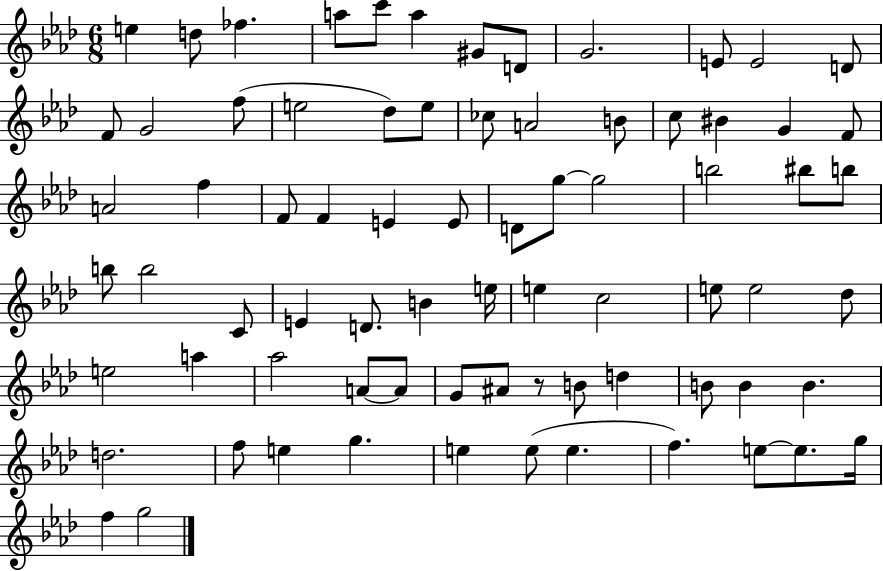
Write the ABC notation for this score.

X:1
T:
M:6/8
L:1/8
K:Ab
=e2 =d _f3 | =a c' =a2 ^G =D | G6 | =E =E4 =D |
F G4 (f | =e4 d) =e | _c =A4 =B | c ^B2 G2 F |
=A4 f2 | F F2 =E2 =E | =D g- g4 | =b4 ^b =b |
=b =b4 C | =E2 =D3/2 =B2 =e/2 | =e2 c4 | =e =e4 d |
=e4 =a2 | a4 =A- =A | G ^A z =B =d2 | =B =B2 =B3 |
=d6 | f =e2 g3 | =e2 (=e =e3 | f3) =e- =e3/2 g/2 |
f2 g4 |]